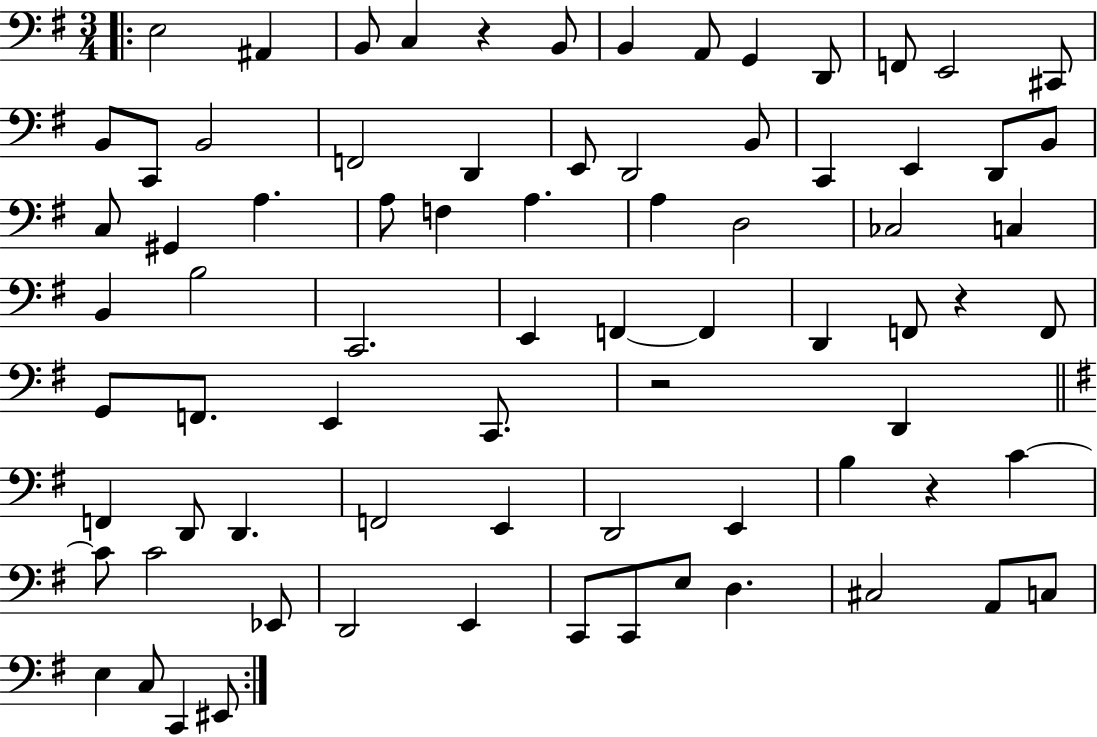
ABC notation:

X:1
T:
M:3/4
L:1/8
K:G clef=bass
|: E,4 ^A,,2 | B,, C,2 z2 B,, | B,,2 A,, G,,2 D,, | =F,, E,,4 ^C,, |
B,, C,, B,,4 | =F,,4 D,,2 | E,, D,,4 B,, | C,,2 E,,2 D,, B,, |
C, ^G,,2 A,3 | A, =F,2 A,3 | A,2 D,4 | _C,4 =C,2 |
B,,2 B,4 | C,,6 | E,,2 =F,,2- =F,,2 | D,,2 =F,, z2 =F,, |
G,, =F,,3/2 E,,2 C,,3/2 | z4 D,,2 ||
K:Em clef=bass
=F,,2 D,, D,,3 | =F,,4 E,,2 | D,,4 E,,2 | B,2 z2 C2- |
C C4 _E,, | D,,4 E,,2 | C,, C,, E, D,3 | ^C,4 A,, =C, |
E,2 C, C,,2 ^E,, :|